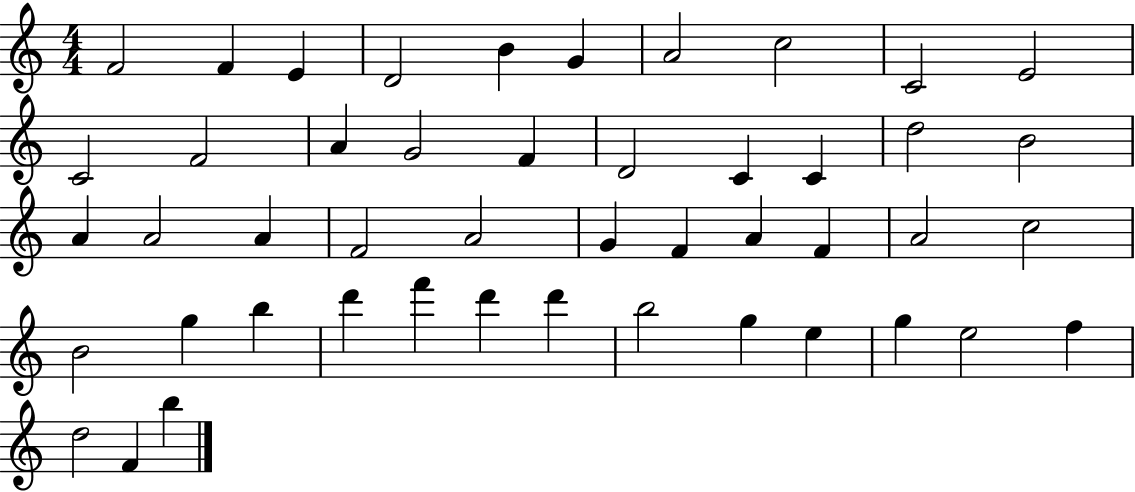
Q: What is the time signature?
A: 4/4